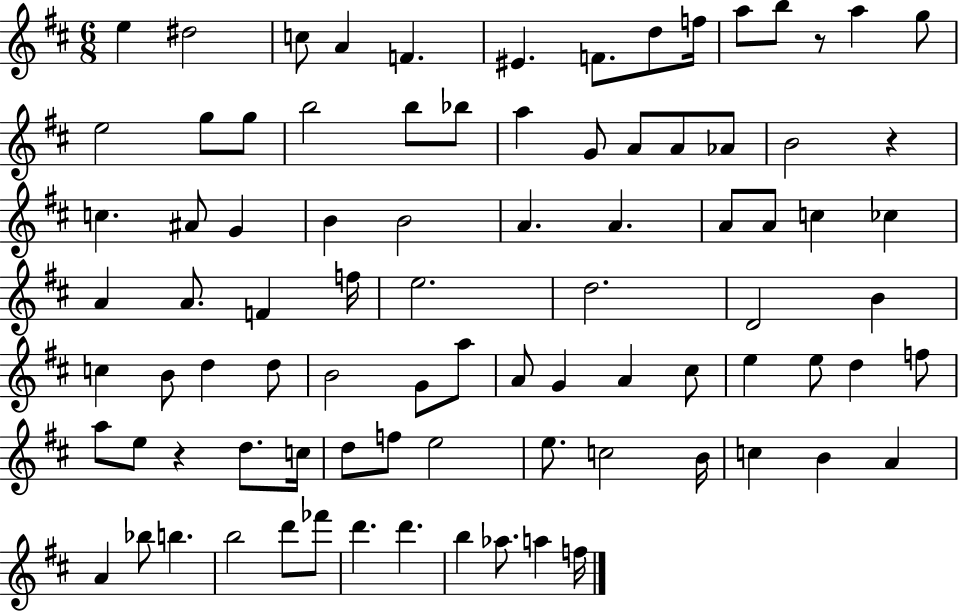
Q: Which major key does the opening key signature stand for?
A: D major